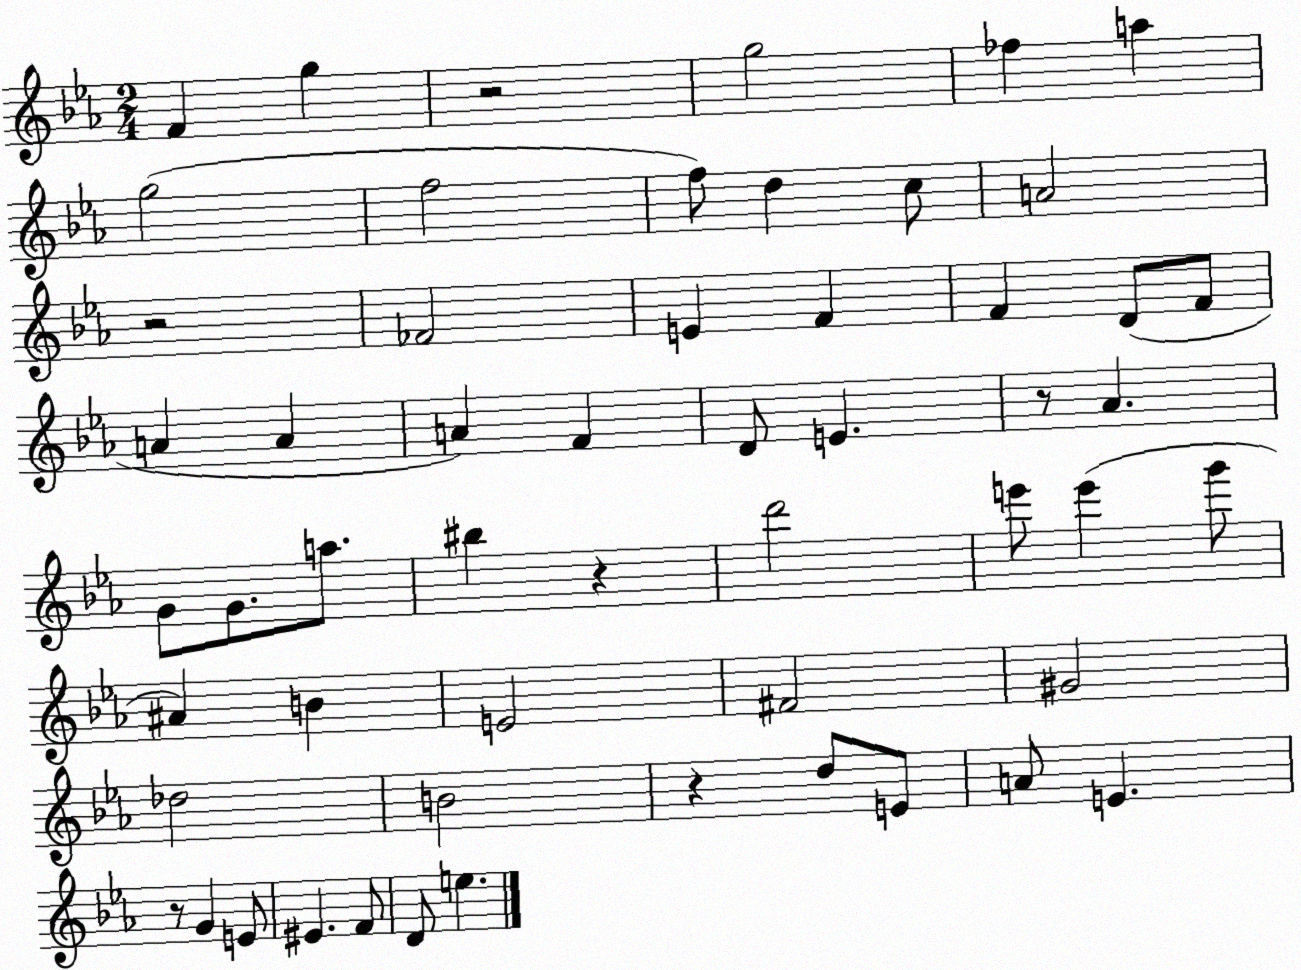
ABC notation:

X:1
T:
M:2/4
L:1/8
K:Eb
F2 g2 | z4 | g4 | _f2 =a2 |
(g4 | f4 | f) d2 c | =A4 |
z4 | _F4 | =E2 F2 | F2 (D F |
=A2 =A2 | =A2) F2 | D =E3 | z A3 |
G G3/2 =a3/2 | ^b2 z2 | d'4 | =e' (=e'2 g' |
^A2) =B2 | =E4 | ^F4 | ^G4 |
_d4 | =B4 | z2 d =E | =A =E3 |
z G2 =E | ^E3 F | D =e3 |]